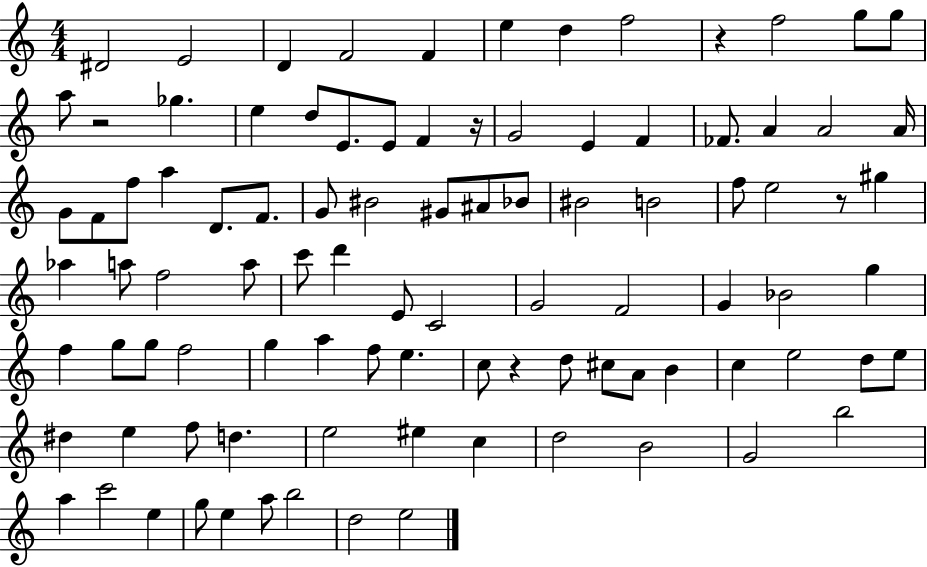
X:1
T:
M:4/4
L:1/8
K:C
^D4 E4 | D2 F4 F2 | e2 d2 f4 | z2 f4 g g |
a z4 _g3 | e2 d E3/2 E F2 z/2 | G4 E2 F2 | _F3/2 A2 A4 A/2 |
G F f a2 D3/2 F3/2 | G ^B4 ^G ^A _B | ^B4 =B4 | f e4 z ^g2 |
_a2 =a f4 =a | c' d'2 E C4 | G4 F4 | G2 _B4 g2 |
f2 g g f4 | g2 a2 f e3 | c z2 d ^c A B2 | c2 e4 d e |
^d2 e2 f =d3 | e4 ^e2 c2 | d4 B4 | G4 b4 |
a2 c'4 e2 | g e2 a b4 | d4 e4 |]